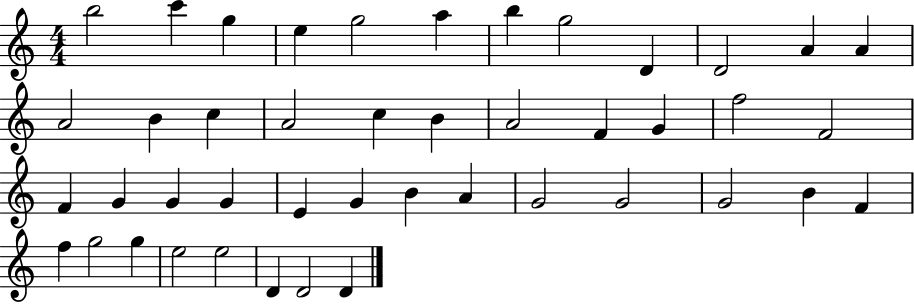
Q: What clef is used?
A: treble